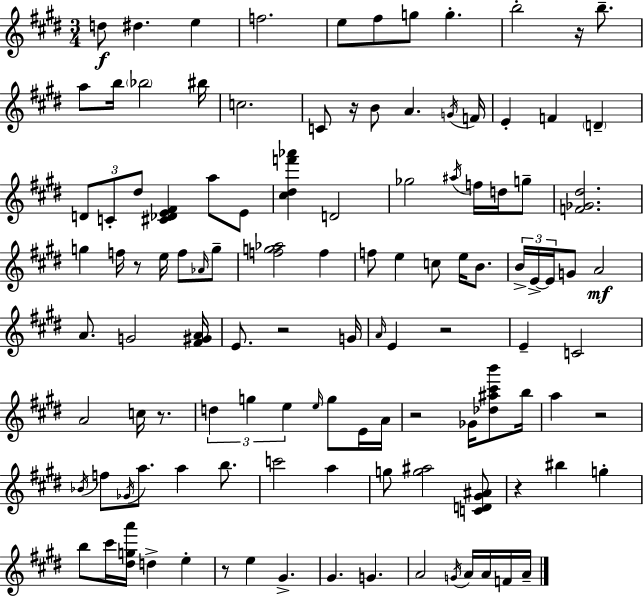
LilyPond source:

{
  \clef treble
  \numericTimeSignature
  \time 3/4
  \key e \major
  d''8\f dis''4. e''4 | f''2. | e''8 fis''8 g''8 g''4.-. | b''2-. r16 b''8.-- | \break a''8 b''16 \parenthesize bes''2 bis''16 | c''2. | c'8 r16 b'8 a'4. \acciaccatura { g'16 } f'16 | e'4-. f'4 \parenthesize d'4-- | \break \tuplet 3/2 { d'8 c'8-. dis''8 } <cis' des' e' fis'>4 a''8 e'8 | <cis'' dis'' f''' aes'''>4 d'2 | ges''2 \acciaccatura { ais''16 } f''16 d''16 g''8-- | <f' ges' dis''>2. | \break g''4 f''16 r8 e''16 f''8 \grace { aes'16 } g''8-- | <f'' g'' aes''>2 f''4 | f''8 e''4 c''8 e''16 b'8. | \tuplet 3/2 { b'16-> e'16->~ e'16 } g'8 a'2\mf | \break a'8. g'2 <fis' gis' a'>16 | e'8. r2 g'16 | \grace { a'16 } e'4 r2 | e'4-- c'2 | \break a'2 c''16 r8. | \tuplet 3/2 { d''4 g''4 e''4 } \grace { e''16 } g''8 e'16 a'16 | r2 ges'16 <des'' ais'' cis''' b'''>8 b''16 | a''4 r2 | \break \acciaccatura { bes'16 } f''8 \acciaccatura { ges'16 } a''8. a''4 b''8. | c'''2 a''4 | g''8 <g'' ais''>2 <c' d' gis' ais'>8 | r4 bis''4 g''4-. | \break b''8 cis'''16 <dis'' g'' a'''>16 d''4-> e''4-. | r8 e''4 gis'4.-> | gis'4. g'4. | a'2 \acciaccatura { g'16 } a'16 a'16 f'16 a'16-- | \break \bar "|."
}